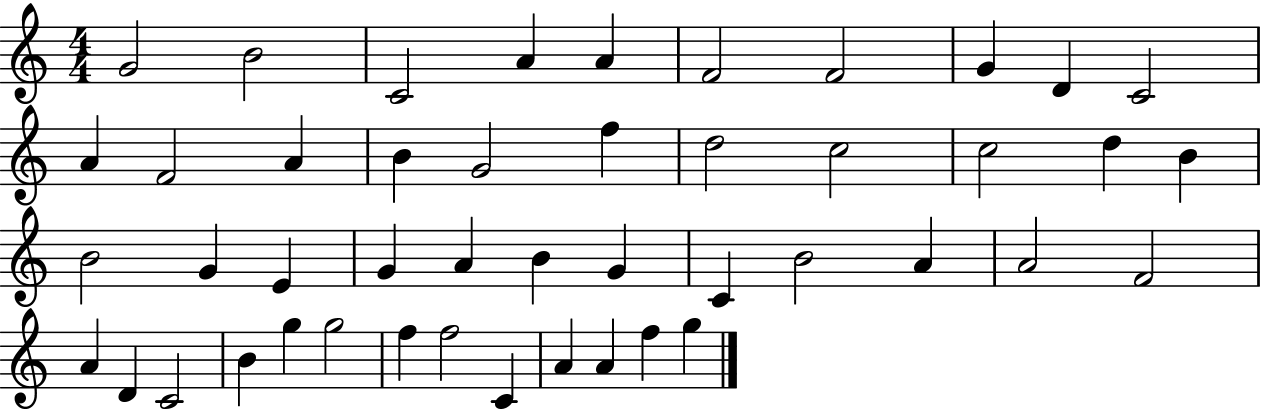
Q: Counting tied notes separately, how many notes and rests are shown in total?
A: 46